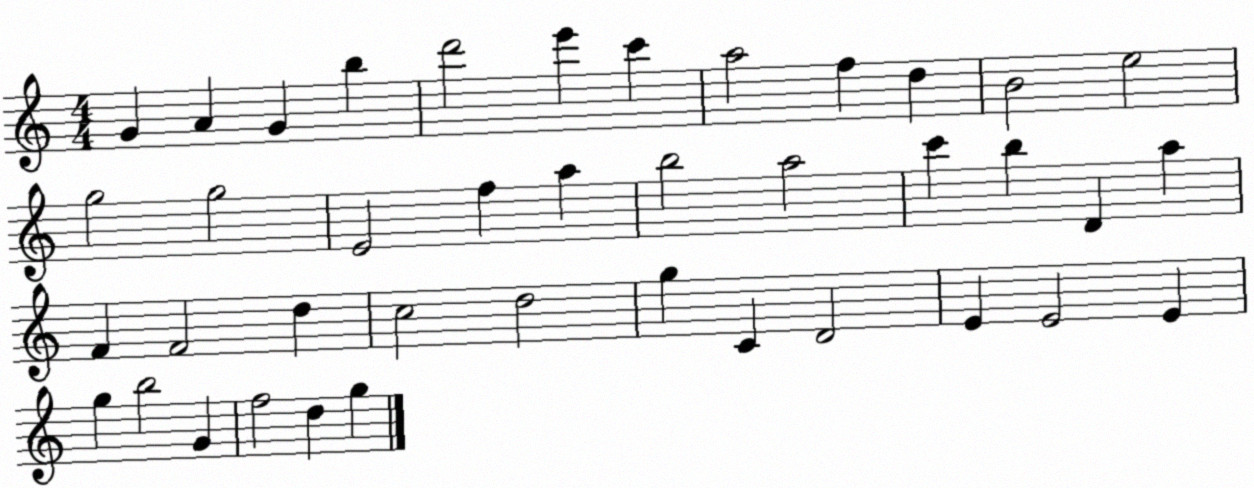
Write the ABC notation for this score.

X:1
T:
M:4/4
L:1/8
K:C
G2 A2 G2 b2 | d'4 e'2 c'2 | a4 f2 d2 | B4 e4 |
g4 g4 | E4 f2 a2 | b4 a4 | c'2 b2 D2 a2 |
F2 F4 d2 | c4 d4 | g2 C2 D4 | E2 E4 E2 |
g2 b4 G2 | f4 d2 g2 |]